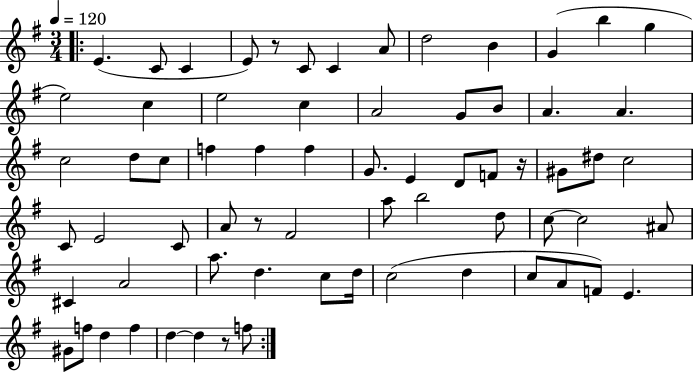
X:1
T:
M:3/4
L:1/8
Q:1/4=120
K:G
|: (E3 C C2 | E) z C C2 A | d4 B2 | (G2 b2 g2 |
e4) c2 | e4 c2 | A4 G B | A3 A3 |
c4 d c | =f2 =f2 =f2 | G3/2 E2 D =F z/2 | ^G ^d c4 |
C E4 C | A z F4 | a b4 d | c- c4 ^A |
^C2 A4 | a3/2 d3 c d/2 | (c4 d2 | c A =F) E3 |
^G =f d2 =f2 | d2- d2 z =f :|